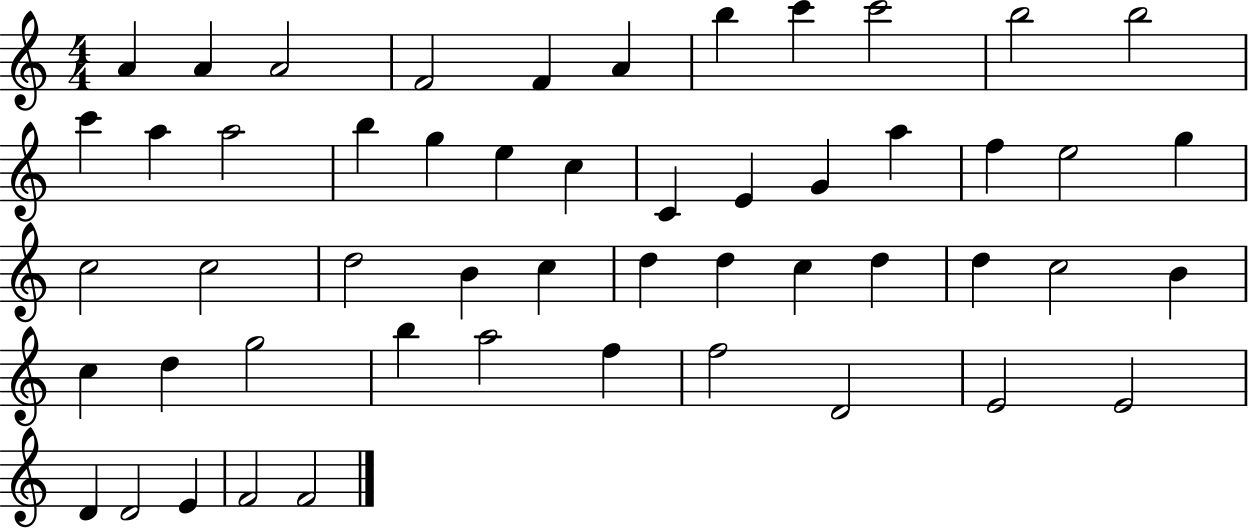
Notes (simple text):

A4/q A4/q A4/h F4/h F4/q A4/q B5/q C6/q C6/h B5/h B5/h C6/q A5/q A5/h B5/q G5/q E5/q C5/q C4/q E4/q G4/q A5/q F5/q E5/h G5/q C5/h C5/h D5/h B4/q C5/q D5/q D5/q C5/q D5/q D5/q C5/h B4/q C5/q D5/q G5/h B5/q A5/h F5/q F5/h D4/h E4/h E4/h D4/q D4/h E4/q F4/h F4/h